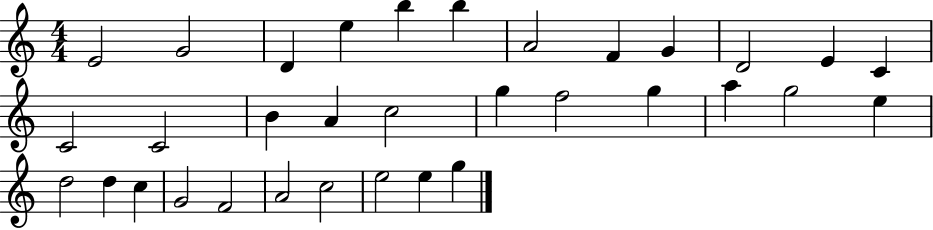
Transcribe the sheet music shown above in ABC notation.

X:1
T:
M:4/4
L:1/8
K:C
E4 G4 | D2 e2 b2 b2 | A4 F2 G2 | D4 E2 C2 |
C4 C4 | B2 A2 c4 | g2 f4 g2 | a2 g4 e2 |
d4 d2 c2 | G4 F4 | A4 c4 | e4 e2 g2 |]